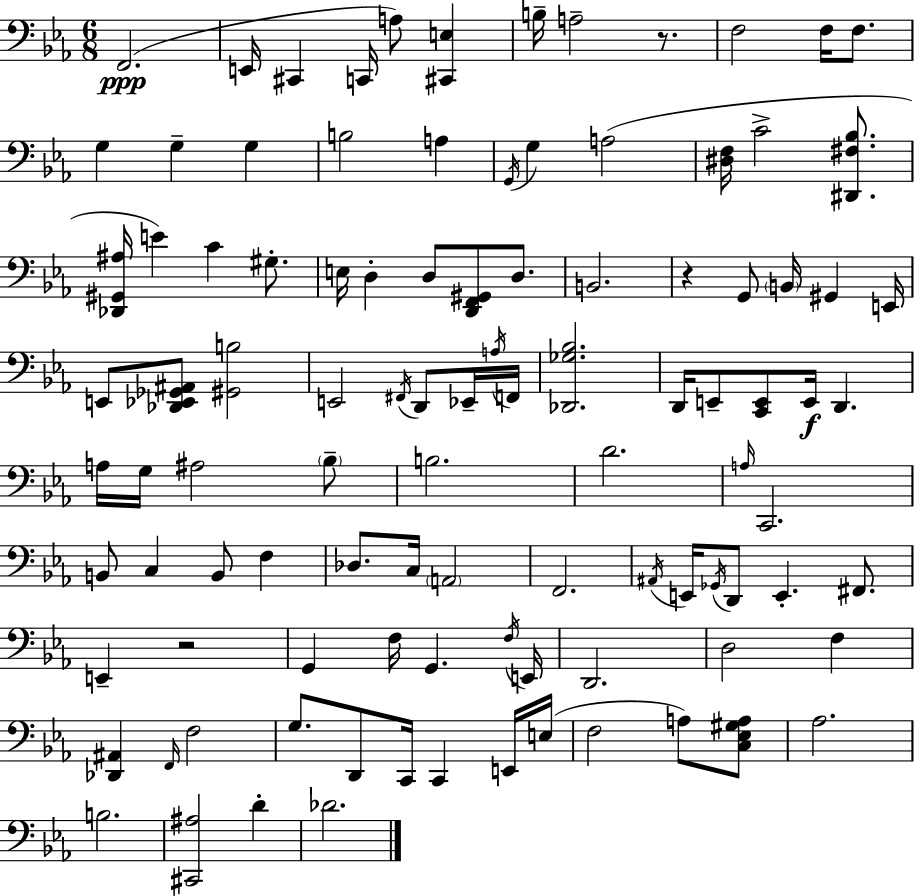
{
  \clef bass
  \numericTimeSignature
  \time 6/8
  \key c \minor
  f,2.(\ppp | e,16 cis,4 c,16 a8) <cis, e>4 | b16-- a2-- r8. | f2 f16 f8. | \break g4 g4-- g4 | b2 a4 | \acciaccatura { g,16 } g4 a2( | <dis f>16 c'2-> <dis, fis bes>8. | \break <des, gis, ais>16 e'4) c'4 gis8.-. | e16 d4-. d8 <d, f, gis,>8 d8. | b,2. | r4 g,8 \parenthesize b,16 gis,4 e,16 | \break e,8 <des, ees, ges, ais,>8 <gis, b>2 | e,2 \acciaccatura { fis,16 } d,8 ees,16-- \acciaccatura { a16 } f,16 | <des, ges bes>2. | d,16 e,8-- <c, e,>8 e,16\f d,4. | \break a16 g16 ais2 \parenthesize bes8-- | b2. | d'2. | \grace { a16 } c,2. | \break b,8 c4 b,8 f4 | des8. c16 \parenthesize a,2 | f,2. | \acciaccatura { ais,16 } e,16 \acciaccatura { ges,16 } d,8 e,4.-. fis,8. | \break e,4-- r2 | g,4 f16 g,4. \acciaccatura { f16 } e,16 | d,2. | d2 f4 | \break <des, ais,>4 \grace { f,16 } f2 | g8. d,8 c,16 c,4 e,16 e16( | f2 a8) <c ees gis a>8 | aes2. | \break b2. | <cis, ais>2 d'4-. | des'2. | \bar "|."
}